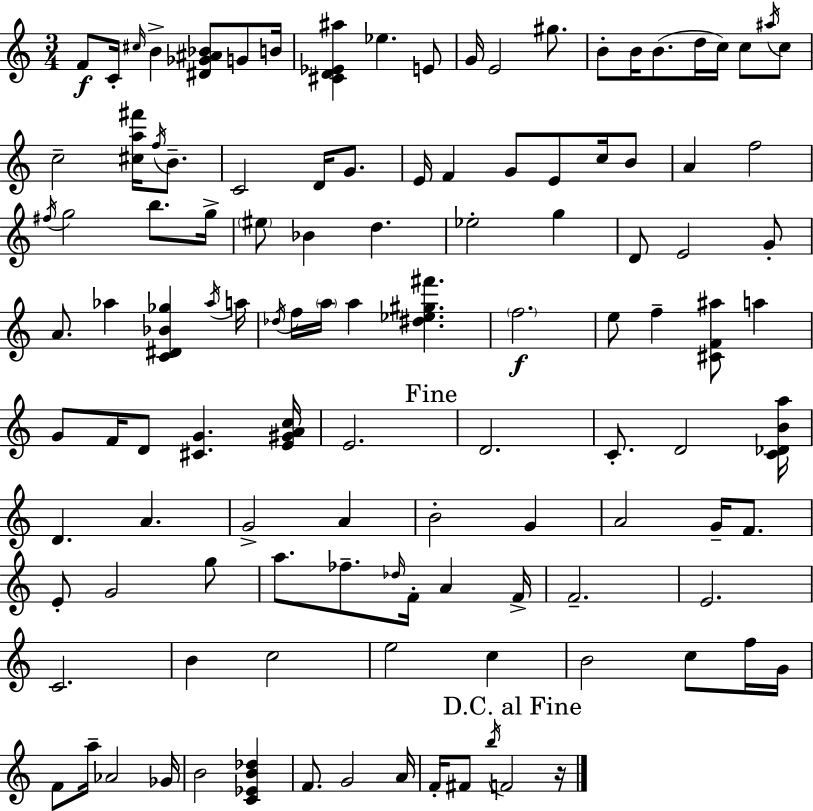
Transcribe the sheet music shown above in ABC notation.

X:1
T:
M:3/4
L:1/8
K:C
!f!F .C/2 {^c/2} !accent!B2 [^D_G^A_B] =G =B/2 | [^CD_E^a]2 _e3 =E | G/2 E4 ^g3/2 | .B B/2 (B3/2 d/2 c/2) c {/^a/2} c |
!tenuto!c4 [^ca^f']/2 {/=f/2} !tenuto!B3/2 | C4 D/2 G3/2 | E/2 F2 G E c/2 B | A2 f4 |
{/^f/2} g4 b3/2 !accent!g/2 | ^e _B2 d3 | ._e4 g2 | D E4 .G |
A3/2 _a2 [C^D_B_g]2 {/_a/2} =a/2 | {/_d/2} f/2 a/2 a2 [^d_e^g^f']3 | !f!f6 | e !tenuto!f2 [^CF^a] =a2 |
G F/2 D [^CG]3 [E^GA=c]/2 | E6 "^Fine"| D6 | .C3/2 D4 [C_DBa]/2 |
D3 A3 | !accent!G4 A2 | .B4 G2 | A4 !tenuto!G/2 F3/2 |
.E G4 g | a3/2 !tenuto!_f3/2 {_d/2} .=F/2 A2 !accent!=F/2 | !tenuto!F6 | E6 |
C6 | B2 c4 | e4 c2 | B4 c f/2 G/2 |
F !tenuto!a/2 _A4 _G/2 | B4 [C_EB_d]2 | F3/2 G4 A/2 | .F/2 ^F {/b/2} =F4 z/2 "^D.C. al Fine"|]